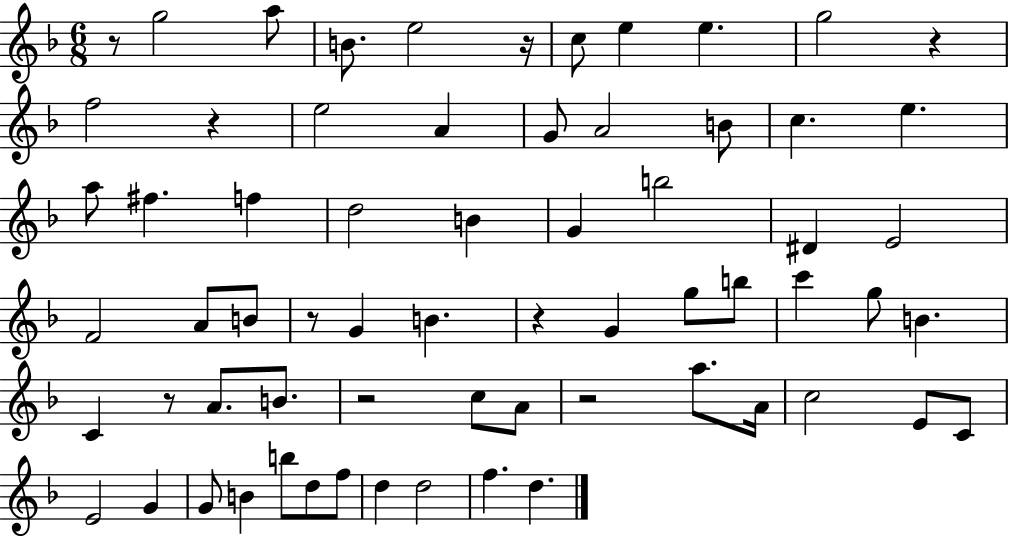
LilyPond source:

{
  \clef treble
  \numericTimeSignature
  \time 6/8
  \key f \major
  r8 g''2 a''8 | b'8. e''2 r16 | c''8 e''4 e''4. | g''2 r4 | \break f''2 r4 | e''2 a'4 | g'8 a'2 b'8 | c''4. e''4. | \break a''8 fis''4. f''4 | d''2 b'4 | g'4 b''2 | dis'4 e'2 | \break f'2 a'8 b'8 | r8 g'4 b'4. | r4 g'4 g''8 b''8 | c'''4 g''8 b'4. | \break c'4 r8 a'8. b'8. | r2 c''8 a'8 | r2 a''8. a'16 | c''2 e'8 c'8 | \break e'2 g'4 | g'8 b'4 b''8 d''8 f''8 | d''4 d''2 | f''4. d''4. | \break \bar "|."
}